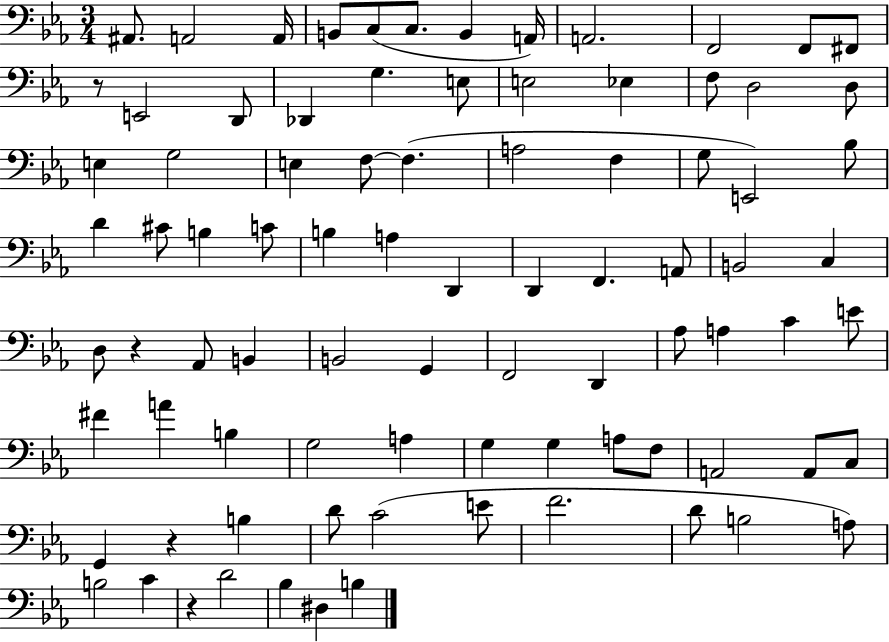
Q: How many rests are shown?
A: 4